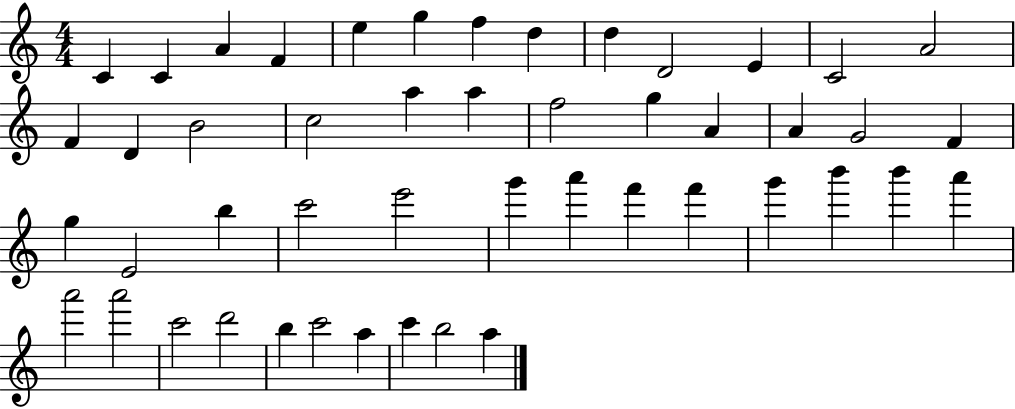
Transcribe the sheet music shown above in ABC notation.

X:1
T:
M:4/4
L:1/8
K:C
C2 C2 A2 F2 | e2 g2 f2 d2 | d2 D4 E2 | C4 A4 |
F2 D2 B4 | c4 a2 a2 | f4 g2 A2 | A2 G4 F2 |
g2 E4 b2 | c'4 e'4 | g'2 a'2 f'2 f'2 | g'2 b'2 b'2 a'2 |
a'4 a'4 | c'4 d'4 | b2 c'4 a2 | c'2 b4 a2 |]